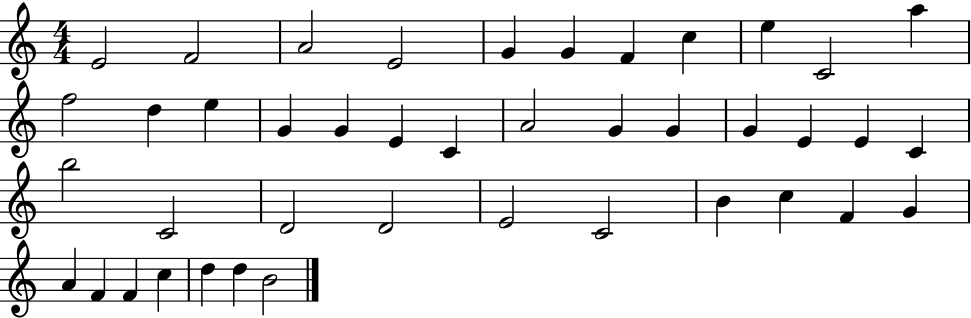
E4/h F4/h A4/h E4/h G4/q G4/q F4/q C5/q E5/q C4/h A5/q F5/h D5/q E5/q G4/q G4/q E4/q C4/q A4/h G4/q G4/q G4/q E4/q E4/q C4/q B5/h C4/h D4/h D4/h E4/h C4/h B4/q C5/q F4/q G4/q A4/q F4/q F4/q C5/q D5/q D5/q B4/h